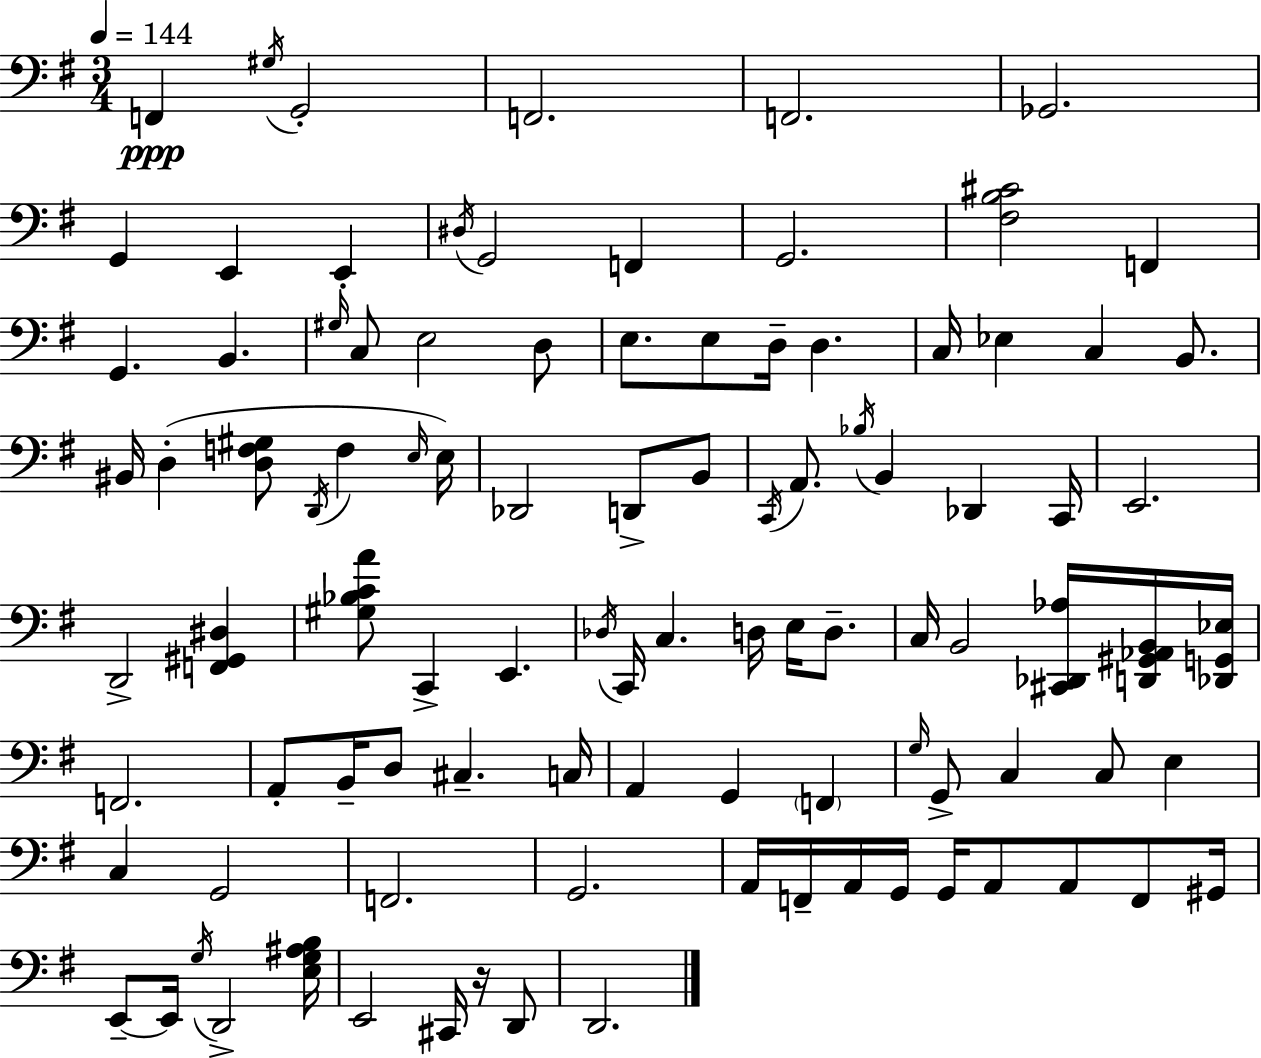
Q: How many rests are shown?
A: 1